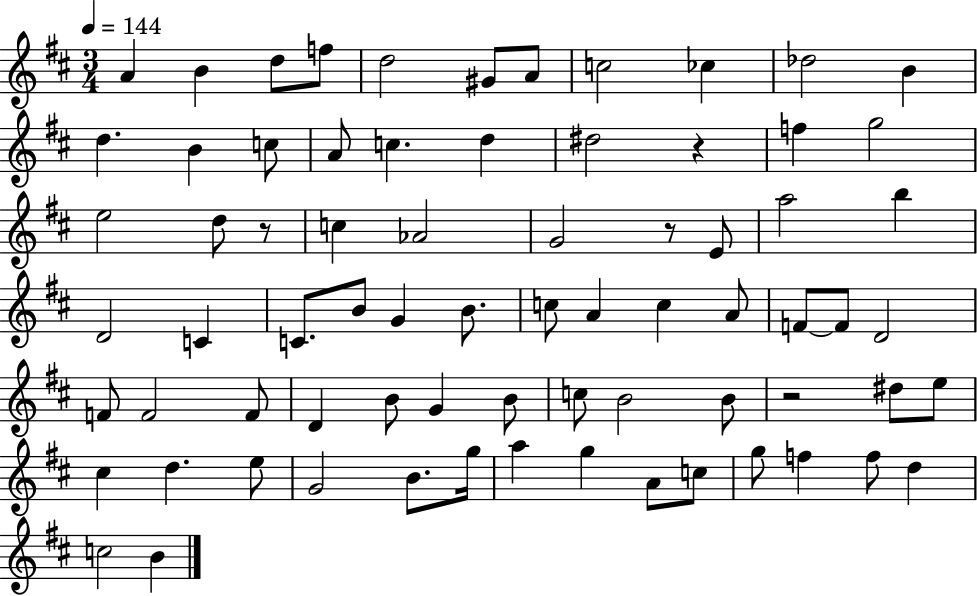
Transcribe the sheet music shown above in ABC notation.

X:1
T:
M:3/4
L:1/8
Q:1/4=144
K:D
A2 B2 d =f | d4 ^G A | =c4 _c2 | _d4 B2 |
d3 B2 =c | A =c3 d2 | ^d4 z2 | =f2 g4 |
e4 d z | =c2 _A4 | G4 z E | a4 b2 |
D4 =C2 | =C3/2 B G2 B3/2 | =c A2 =c2 A | =F- =F D4 |
=F =F4 =F | D2 B G2 B | =c B4 B | z4 ^d e |
c2 d3 e | G4 B3/2 g/2 | a2 g2 A =c | g =f2 =f d2 |
=c4 B2 |]